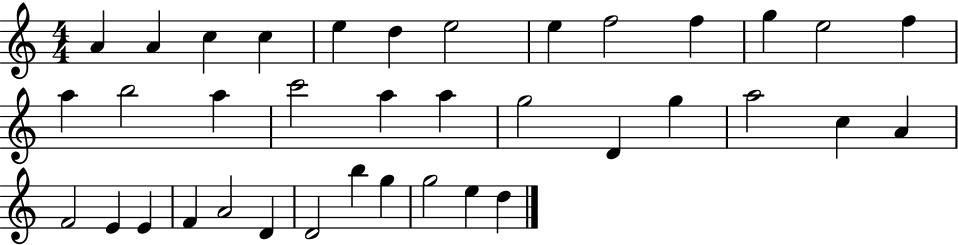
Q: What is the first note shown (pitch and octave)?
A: A4